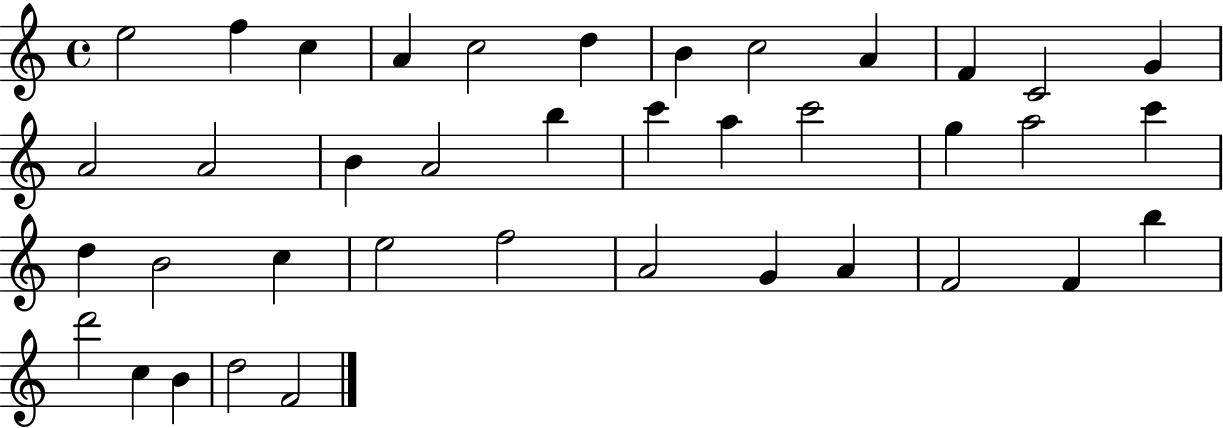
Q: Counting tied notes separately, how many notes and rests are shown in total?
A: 39